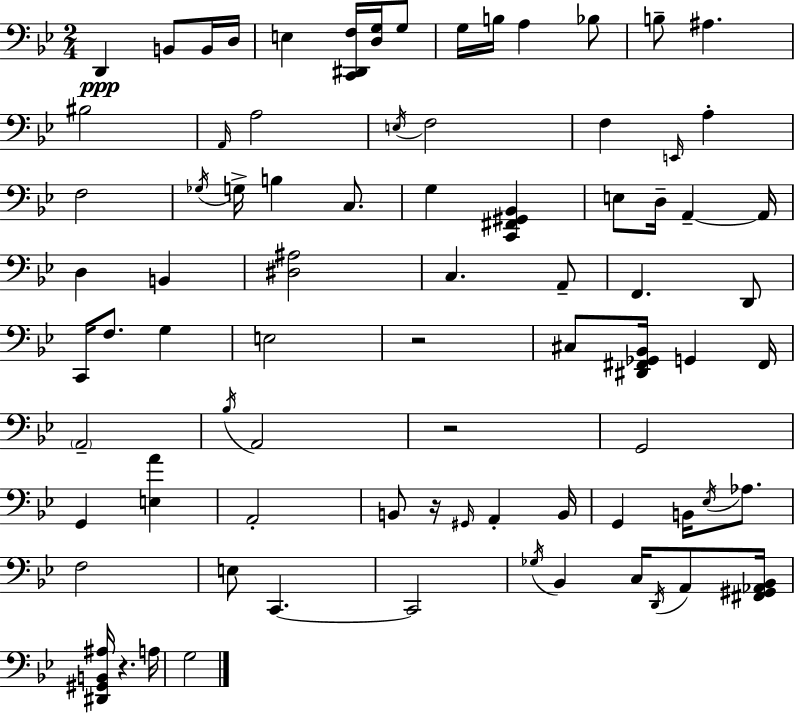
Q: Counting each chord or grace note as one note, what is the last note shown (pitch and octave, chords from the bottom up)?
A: G3